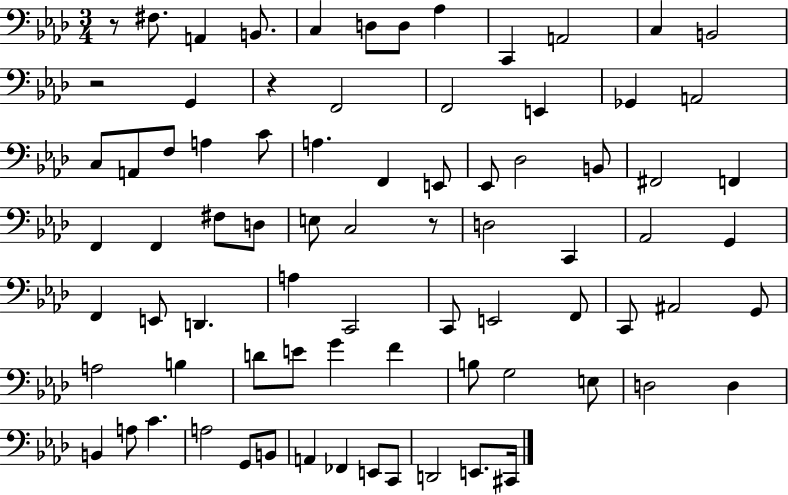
R/e F#3/e. A2/q B2/e. C3/q D3/e D3/e Ab3/q C2/q A2/h C3/q B2/h R/h G2/q R/q F2/h F2/h E2/q Gb2/q A2/h C3/e A2/e F3/e A3/q C4/e A3/q. F2/q E2/e Eb2/e Db3/h B2/e F#2/h F2/q F2/q F2/q F#3/e D3/e E3/e C3/h R/e D3/h C2/q Ab2/h G2/q F2/q E2/e D2/q. A3/q C2/h C2/e E2/h F2/e C2/e A#2/h G2/e A3/h B3/q D4/e E4/e G4/q F4/q B3/e G3/h E3/e D3/h D3/q B2/q A3/e C4/q. A3/h G2/e B2/e A2/q Fb2/q E2/e C2/e D2/h E2/e. C#2/s